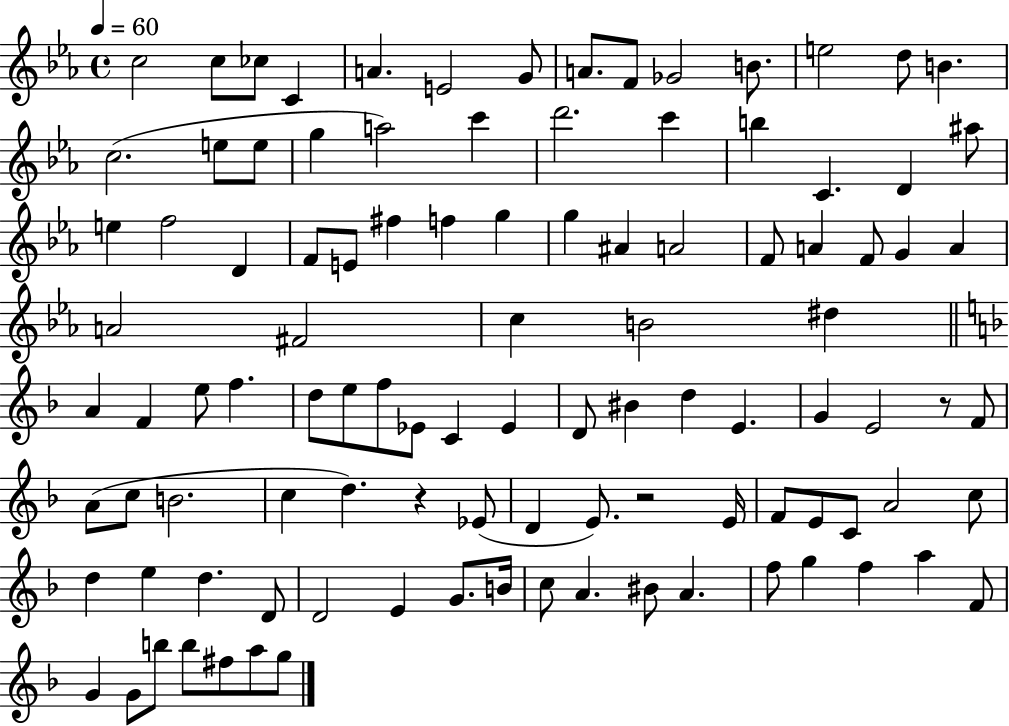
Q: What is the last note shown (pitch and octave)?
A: G5